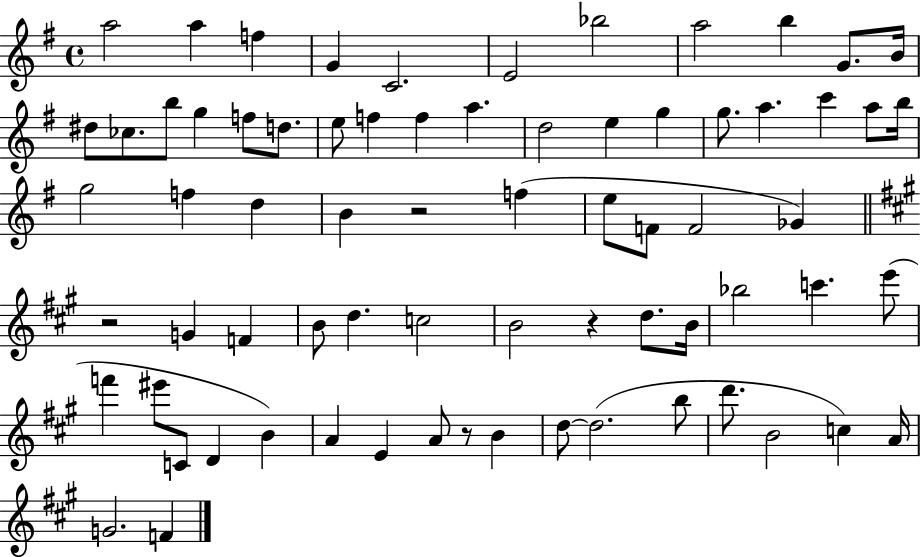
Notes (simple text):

A5/h A5/q F5/q G4/q C4/h. E4/h Bb5/h A5/h B5/q G4/e. B4/s D#5/e Cb5/e. B5/e G5/q F5/e D5/e. E5/e F5/q F5/q A5/q. D5/h E5/q G5/q G5/e. A5/q. C6/q A5/e B5/s G5/h F5/q D5/q B4/q R/h F5/q E5/e F4/e F4/h Gb4/q R/h G4/q F4/q B4/e D5/q. C5/h B4/h R/q D5/e. B4/s Bb5/h C6/q. E6/e F6/q E#6/e C4/e D4/q B4/q A4/q E4/q A4/e R/e B4/q D5/e D5/h. B5/e D6/e. B4/h C5/q A4/s G4/h. F4/q